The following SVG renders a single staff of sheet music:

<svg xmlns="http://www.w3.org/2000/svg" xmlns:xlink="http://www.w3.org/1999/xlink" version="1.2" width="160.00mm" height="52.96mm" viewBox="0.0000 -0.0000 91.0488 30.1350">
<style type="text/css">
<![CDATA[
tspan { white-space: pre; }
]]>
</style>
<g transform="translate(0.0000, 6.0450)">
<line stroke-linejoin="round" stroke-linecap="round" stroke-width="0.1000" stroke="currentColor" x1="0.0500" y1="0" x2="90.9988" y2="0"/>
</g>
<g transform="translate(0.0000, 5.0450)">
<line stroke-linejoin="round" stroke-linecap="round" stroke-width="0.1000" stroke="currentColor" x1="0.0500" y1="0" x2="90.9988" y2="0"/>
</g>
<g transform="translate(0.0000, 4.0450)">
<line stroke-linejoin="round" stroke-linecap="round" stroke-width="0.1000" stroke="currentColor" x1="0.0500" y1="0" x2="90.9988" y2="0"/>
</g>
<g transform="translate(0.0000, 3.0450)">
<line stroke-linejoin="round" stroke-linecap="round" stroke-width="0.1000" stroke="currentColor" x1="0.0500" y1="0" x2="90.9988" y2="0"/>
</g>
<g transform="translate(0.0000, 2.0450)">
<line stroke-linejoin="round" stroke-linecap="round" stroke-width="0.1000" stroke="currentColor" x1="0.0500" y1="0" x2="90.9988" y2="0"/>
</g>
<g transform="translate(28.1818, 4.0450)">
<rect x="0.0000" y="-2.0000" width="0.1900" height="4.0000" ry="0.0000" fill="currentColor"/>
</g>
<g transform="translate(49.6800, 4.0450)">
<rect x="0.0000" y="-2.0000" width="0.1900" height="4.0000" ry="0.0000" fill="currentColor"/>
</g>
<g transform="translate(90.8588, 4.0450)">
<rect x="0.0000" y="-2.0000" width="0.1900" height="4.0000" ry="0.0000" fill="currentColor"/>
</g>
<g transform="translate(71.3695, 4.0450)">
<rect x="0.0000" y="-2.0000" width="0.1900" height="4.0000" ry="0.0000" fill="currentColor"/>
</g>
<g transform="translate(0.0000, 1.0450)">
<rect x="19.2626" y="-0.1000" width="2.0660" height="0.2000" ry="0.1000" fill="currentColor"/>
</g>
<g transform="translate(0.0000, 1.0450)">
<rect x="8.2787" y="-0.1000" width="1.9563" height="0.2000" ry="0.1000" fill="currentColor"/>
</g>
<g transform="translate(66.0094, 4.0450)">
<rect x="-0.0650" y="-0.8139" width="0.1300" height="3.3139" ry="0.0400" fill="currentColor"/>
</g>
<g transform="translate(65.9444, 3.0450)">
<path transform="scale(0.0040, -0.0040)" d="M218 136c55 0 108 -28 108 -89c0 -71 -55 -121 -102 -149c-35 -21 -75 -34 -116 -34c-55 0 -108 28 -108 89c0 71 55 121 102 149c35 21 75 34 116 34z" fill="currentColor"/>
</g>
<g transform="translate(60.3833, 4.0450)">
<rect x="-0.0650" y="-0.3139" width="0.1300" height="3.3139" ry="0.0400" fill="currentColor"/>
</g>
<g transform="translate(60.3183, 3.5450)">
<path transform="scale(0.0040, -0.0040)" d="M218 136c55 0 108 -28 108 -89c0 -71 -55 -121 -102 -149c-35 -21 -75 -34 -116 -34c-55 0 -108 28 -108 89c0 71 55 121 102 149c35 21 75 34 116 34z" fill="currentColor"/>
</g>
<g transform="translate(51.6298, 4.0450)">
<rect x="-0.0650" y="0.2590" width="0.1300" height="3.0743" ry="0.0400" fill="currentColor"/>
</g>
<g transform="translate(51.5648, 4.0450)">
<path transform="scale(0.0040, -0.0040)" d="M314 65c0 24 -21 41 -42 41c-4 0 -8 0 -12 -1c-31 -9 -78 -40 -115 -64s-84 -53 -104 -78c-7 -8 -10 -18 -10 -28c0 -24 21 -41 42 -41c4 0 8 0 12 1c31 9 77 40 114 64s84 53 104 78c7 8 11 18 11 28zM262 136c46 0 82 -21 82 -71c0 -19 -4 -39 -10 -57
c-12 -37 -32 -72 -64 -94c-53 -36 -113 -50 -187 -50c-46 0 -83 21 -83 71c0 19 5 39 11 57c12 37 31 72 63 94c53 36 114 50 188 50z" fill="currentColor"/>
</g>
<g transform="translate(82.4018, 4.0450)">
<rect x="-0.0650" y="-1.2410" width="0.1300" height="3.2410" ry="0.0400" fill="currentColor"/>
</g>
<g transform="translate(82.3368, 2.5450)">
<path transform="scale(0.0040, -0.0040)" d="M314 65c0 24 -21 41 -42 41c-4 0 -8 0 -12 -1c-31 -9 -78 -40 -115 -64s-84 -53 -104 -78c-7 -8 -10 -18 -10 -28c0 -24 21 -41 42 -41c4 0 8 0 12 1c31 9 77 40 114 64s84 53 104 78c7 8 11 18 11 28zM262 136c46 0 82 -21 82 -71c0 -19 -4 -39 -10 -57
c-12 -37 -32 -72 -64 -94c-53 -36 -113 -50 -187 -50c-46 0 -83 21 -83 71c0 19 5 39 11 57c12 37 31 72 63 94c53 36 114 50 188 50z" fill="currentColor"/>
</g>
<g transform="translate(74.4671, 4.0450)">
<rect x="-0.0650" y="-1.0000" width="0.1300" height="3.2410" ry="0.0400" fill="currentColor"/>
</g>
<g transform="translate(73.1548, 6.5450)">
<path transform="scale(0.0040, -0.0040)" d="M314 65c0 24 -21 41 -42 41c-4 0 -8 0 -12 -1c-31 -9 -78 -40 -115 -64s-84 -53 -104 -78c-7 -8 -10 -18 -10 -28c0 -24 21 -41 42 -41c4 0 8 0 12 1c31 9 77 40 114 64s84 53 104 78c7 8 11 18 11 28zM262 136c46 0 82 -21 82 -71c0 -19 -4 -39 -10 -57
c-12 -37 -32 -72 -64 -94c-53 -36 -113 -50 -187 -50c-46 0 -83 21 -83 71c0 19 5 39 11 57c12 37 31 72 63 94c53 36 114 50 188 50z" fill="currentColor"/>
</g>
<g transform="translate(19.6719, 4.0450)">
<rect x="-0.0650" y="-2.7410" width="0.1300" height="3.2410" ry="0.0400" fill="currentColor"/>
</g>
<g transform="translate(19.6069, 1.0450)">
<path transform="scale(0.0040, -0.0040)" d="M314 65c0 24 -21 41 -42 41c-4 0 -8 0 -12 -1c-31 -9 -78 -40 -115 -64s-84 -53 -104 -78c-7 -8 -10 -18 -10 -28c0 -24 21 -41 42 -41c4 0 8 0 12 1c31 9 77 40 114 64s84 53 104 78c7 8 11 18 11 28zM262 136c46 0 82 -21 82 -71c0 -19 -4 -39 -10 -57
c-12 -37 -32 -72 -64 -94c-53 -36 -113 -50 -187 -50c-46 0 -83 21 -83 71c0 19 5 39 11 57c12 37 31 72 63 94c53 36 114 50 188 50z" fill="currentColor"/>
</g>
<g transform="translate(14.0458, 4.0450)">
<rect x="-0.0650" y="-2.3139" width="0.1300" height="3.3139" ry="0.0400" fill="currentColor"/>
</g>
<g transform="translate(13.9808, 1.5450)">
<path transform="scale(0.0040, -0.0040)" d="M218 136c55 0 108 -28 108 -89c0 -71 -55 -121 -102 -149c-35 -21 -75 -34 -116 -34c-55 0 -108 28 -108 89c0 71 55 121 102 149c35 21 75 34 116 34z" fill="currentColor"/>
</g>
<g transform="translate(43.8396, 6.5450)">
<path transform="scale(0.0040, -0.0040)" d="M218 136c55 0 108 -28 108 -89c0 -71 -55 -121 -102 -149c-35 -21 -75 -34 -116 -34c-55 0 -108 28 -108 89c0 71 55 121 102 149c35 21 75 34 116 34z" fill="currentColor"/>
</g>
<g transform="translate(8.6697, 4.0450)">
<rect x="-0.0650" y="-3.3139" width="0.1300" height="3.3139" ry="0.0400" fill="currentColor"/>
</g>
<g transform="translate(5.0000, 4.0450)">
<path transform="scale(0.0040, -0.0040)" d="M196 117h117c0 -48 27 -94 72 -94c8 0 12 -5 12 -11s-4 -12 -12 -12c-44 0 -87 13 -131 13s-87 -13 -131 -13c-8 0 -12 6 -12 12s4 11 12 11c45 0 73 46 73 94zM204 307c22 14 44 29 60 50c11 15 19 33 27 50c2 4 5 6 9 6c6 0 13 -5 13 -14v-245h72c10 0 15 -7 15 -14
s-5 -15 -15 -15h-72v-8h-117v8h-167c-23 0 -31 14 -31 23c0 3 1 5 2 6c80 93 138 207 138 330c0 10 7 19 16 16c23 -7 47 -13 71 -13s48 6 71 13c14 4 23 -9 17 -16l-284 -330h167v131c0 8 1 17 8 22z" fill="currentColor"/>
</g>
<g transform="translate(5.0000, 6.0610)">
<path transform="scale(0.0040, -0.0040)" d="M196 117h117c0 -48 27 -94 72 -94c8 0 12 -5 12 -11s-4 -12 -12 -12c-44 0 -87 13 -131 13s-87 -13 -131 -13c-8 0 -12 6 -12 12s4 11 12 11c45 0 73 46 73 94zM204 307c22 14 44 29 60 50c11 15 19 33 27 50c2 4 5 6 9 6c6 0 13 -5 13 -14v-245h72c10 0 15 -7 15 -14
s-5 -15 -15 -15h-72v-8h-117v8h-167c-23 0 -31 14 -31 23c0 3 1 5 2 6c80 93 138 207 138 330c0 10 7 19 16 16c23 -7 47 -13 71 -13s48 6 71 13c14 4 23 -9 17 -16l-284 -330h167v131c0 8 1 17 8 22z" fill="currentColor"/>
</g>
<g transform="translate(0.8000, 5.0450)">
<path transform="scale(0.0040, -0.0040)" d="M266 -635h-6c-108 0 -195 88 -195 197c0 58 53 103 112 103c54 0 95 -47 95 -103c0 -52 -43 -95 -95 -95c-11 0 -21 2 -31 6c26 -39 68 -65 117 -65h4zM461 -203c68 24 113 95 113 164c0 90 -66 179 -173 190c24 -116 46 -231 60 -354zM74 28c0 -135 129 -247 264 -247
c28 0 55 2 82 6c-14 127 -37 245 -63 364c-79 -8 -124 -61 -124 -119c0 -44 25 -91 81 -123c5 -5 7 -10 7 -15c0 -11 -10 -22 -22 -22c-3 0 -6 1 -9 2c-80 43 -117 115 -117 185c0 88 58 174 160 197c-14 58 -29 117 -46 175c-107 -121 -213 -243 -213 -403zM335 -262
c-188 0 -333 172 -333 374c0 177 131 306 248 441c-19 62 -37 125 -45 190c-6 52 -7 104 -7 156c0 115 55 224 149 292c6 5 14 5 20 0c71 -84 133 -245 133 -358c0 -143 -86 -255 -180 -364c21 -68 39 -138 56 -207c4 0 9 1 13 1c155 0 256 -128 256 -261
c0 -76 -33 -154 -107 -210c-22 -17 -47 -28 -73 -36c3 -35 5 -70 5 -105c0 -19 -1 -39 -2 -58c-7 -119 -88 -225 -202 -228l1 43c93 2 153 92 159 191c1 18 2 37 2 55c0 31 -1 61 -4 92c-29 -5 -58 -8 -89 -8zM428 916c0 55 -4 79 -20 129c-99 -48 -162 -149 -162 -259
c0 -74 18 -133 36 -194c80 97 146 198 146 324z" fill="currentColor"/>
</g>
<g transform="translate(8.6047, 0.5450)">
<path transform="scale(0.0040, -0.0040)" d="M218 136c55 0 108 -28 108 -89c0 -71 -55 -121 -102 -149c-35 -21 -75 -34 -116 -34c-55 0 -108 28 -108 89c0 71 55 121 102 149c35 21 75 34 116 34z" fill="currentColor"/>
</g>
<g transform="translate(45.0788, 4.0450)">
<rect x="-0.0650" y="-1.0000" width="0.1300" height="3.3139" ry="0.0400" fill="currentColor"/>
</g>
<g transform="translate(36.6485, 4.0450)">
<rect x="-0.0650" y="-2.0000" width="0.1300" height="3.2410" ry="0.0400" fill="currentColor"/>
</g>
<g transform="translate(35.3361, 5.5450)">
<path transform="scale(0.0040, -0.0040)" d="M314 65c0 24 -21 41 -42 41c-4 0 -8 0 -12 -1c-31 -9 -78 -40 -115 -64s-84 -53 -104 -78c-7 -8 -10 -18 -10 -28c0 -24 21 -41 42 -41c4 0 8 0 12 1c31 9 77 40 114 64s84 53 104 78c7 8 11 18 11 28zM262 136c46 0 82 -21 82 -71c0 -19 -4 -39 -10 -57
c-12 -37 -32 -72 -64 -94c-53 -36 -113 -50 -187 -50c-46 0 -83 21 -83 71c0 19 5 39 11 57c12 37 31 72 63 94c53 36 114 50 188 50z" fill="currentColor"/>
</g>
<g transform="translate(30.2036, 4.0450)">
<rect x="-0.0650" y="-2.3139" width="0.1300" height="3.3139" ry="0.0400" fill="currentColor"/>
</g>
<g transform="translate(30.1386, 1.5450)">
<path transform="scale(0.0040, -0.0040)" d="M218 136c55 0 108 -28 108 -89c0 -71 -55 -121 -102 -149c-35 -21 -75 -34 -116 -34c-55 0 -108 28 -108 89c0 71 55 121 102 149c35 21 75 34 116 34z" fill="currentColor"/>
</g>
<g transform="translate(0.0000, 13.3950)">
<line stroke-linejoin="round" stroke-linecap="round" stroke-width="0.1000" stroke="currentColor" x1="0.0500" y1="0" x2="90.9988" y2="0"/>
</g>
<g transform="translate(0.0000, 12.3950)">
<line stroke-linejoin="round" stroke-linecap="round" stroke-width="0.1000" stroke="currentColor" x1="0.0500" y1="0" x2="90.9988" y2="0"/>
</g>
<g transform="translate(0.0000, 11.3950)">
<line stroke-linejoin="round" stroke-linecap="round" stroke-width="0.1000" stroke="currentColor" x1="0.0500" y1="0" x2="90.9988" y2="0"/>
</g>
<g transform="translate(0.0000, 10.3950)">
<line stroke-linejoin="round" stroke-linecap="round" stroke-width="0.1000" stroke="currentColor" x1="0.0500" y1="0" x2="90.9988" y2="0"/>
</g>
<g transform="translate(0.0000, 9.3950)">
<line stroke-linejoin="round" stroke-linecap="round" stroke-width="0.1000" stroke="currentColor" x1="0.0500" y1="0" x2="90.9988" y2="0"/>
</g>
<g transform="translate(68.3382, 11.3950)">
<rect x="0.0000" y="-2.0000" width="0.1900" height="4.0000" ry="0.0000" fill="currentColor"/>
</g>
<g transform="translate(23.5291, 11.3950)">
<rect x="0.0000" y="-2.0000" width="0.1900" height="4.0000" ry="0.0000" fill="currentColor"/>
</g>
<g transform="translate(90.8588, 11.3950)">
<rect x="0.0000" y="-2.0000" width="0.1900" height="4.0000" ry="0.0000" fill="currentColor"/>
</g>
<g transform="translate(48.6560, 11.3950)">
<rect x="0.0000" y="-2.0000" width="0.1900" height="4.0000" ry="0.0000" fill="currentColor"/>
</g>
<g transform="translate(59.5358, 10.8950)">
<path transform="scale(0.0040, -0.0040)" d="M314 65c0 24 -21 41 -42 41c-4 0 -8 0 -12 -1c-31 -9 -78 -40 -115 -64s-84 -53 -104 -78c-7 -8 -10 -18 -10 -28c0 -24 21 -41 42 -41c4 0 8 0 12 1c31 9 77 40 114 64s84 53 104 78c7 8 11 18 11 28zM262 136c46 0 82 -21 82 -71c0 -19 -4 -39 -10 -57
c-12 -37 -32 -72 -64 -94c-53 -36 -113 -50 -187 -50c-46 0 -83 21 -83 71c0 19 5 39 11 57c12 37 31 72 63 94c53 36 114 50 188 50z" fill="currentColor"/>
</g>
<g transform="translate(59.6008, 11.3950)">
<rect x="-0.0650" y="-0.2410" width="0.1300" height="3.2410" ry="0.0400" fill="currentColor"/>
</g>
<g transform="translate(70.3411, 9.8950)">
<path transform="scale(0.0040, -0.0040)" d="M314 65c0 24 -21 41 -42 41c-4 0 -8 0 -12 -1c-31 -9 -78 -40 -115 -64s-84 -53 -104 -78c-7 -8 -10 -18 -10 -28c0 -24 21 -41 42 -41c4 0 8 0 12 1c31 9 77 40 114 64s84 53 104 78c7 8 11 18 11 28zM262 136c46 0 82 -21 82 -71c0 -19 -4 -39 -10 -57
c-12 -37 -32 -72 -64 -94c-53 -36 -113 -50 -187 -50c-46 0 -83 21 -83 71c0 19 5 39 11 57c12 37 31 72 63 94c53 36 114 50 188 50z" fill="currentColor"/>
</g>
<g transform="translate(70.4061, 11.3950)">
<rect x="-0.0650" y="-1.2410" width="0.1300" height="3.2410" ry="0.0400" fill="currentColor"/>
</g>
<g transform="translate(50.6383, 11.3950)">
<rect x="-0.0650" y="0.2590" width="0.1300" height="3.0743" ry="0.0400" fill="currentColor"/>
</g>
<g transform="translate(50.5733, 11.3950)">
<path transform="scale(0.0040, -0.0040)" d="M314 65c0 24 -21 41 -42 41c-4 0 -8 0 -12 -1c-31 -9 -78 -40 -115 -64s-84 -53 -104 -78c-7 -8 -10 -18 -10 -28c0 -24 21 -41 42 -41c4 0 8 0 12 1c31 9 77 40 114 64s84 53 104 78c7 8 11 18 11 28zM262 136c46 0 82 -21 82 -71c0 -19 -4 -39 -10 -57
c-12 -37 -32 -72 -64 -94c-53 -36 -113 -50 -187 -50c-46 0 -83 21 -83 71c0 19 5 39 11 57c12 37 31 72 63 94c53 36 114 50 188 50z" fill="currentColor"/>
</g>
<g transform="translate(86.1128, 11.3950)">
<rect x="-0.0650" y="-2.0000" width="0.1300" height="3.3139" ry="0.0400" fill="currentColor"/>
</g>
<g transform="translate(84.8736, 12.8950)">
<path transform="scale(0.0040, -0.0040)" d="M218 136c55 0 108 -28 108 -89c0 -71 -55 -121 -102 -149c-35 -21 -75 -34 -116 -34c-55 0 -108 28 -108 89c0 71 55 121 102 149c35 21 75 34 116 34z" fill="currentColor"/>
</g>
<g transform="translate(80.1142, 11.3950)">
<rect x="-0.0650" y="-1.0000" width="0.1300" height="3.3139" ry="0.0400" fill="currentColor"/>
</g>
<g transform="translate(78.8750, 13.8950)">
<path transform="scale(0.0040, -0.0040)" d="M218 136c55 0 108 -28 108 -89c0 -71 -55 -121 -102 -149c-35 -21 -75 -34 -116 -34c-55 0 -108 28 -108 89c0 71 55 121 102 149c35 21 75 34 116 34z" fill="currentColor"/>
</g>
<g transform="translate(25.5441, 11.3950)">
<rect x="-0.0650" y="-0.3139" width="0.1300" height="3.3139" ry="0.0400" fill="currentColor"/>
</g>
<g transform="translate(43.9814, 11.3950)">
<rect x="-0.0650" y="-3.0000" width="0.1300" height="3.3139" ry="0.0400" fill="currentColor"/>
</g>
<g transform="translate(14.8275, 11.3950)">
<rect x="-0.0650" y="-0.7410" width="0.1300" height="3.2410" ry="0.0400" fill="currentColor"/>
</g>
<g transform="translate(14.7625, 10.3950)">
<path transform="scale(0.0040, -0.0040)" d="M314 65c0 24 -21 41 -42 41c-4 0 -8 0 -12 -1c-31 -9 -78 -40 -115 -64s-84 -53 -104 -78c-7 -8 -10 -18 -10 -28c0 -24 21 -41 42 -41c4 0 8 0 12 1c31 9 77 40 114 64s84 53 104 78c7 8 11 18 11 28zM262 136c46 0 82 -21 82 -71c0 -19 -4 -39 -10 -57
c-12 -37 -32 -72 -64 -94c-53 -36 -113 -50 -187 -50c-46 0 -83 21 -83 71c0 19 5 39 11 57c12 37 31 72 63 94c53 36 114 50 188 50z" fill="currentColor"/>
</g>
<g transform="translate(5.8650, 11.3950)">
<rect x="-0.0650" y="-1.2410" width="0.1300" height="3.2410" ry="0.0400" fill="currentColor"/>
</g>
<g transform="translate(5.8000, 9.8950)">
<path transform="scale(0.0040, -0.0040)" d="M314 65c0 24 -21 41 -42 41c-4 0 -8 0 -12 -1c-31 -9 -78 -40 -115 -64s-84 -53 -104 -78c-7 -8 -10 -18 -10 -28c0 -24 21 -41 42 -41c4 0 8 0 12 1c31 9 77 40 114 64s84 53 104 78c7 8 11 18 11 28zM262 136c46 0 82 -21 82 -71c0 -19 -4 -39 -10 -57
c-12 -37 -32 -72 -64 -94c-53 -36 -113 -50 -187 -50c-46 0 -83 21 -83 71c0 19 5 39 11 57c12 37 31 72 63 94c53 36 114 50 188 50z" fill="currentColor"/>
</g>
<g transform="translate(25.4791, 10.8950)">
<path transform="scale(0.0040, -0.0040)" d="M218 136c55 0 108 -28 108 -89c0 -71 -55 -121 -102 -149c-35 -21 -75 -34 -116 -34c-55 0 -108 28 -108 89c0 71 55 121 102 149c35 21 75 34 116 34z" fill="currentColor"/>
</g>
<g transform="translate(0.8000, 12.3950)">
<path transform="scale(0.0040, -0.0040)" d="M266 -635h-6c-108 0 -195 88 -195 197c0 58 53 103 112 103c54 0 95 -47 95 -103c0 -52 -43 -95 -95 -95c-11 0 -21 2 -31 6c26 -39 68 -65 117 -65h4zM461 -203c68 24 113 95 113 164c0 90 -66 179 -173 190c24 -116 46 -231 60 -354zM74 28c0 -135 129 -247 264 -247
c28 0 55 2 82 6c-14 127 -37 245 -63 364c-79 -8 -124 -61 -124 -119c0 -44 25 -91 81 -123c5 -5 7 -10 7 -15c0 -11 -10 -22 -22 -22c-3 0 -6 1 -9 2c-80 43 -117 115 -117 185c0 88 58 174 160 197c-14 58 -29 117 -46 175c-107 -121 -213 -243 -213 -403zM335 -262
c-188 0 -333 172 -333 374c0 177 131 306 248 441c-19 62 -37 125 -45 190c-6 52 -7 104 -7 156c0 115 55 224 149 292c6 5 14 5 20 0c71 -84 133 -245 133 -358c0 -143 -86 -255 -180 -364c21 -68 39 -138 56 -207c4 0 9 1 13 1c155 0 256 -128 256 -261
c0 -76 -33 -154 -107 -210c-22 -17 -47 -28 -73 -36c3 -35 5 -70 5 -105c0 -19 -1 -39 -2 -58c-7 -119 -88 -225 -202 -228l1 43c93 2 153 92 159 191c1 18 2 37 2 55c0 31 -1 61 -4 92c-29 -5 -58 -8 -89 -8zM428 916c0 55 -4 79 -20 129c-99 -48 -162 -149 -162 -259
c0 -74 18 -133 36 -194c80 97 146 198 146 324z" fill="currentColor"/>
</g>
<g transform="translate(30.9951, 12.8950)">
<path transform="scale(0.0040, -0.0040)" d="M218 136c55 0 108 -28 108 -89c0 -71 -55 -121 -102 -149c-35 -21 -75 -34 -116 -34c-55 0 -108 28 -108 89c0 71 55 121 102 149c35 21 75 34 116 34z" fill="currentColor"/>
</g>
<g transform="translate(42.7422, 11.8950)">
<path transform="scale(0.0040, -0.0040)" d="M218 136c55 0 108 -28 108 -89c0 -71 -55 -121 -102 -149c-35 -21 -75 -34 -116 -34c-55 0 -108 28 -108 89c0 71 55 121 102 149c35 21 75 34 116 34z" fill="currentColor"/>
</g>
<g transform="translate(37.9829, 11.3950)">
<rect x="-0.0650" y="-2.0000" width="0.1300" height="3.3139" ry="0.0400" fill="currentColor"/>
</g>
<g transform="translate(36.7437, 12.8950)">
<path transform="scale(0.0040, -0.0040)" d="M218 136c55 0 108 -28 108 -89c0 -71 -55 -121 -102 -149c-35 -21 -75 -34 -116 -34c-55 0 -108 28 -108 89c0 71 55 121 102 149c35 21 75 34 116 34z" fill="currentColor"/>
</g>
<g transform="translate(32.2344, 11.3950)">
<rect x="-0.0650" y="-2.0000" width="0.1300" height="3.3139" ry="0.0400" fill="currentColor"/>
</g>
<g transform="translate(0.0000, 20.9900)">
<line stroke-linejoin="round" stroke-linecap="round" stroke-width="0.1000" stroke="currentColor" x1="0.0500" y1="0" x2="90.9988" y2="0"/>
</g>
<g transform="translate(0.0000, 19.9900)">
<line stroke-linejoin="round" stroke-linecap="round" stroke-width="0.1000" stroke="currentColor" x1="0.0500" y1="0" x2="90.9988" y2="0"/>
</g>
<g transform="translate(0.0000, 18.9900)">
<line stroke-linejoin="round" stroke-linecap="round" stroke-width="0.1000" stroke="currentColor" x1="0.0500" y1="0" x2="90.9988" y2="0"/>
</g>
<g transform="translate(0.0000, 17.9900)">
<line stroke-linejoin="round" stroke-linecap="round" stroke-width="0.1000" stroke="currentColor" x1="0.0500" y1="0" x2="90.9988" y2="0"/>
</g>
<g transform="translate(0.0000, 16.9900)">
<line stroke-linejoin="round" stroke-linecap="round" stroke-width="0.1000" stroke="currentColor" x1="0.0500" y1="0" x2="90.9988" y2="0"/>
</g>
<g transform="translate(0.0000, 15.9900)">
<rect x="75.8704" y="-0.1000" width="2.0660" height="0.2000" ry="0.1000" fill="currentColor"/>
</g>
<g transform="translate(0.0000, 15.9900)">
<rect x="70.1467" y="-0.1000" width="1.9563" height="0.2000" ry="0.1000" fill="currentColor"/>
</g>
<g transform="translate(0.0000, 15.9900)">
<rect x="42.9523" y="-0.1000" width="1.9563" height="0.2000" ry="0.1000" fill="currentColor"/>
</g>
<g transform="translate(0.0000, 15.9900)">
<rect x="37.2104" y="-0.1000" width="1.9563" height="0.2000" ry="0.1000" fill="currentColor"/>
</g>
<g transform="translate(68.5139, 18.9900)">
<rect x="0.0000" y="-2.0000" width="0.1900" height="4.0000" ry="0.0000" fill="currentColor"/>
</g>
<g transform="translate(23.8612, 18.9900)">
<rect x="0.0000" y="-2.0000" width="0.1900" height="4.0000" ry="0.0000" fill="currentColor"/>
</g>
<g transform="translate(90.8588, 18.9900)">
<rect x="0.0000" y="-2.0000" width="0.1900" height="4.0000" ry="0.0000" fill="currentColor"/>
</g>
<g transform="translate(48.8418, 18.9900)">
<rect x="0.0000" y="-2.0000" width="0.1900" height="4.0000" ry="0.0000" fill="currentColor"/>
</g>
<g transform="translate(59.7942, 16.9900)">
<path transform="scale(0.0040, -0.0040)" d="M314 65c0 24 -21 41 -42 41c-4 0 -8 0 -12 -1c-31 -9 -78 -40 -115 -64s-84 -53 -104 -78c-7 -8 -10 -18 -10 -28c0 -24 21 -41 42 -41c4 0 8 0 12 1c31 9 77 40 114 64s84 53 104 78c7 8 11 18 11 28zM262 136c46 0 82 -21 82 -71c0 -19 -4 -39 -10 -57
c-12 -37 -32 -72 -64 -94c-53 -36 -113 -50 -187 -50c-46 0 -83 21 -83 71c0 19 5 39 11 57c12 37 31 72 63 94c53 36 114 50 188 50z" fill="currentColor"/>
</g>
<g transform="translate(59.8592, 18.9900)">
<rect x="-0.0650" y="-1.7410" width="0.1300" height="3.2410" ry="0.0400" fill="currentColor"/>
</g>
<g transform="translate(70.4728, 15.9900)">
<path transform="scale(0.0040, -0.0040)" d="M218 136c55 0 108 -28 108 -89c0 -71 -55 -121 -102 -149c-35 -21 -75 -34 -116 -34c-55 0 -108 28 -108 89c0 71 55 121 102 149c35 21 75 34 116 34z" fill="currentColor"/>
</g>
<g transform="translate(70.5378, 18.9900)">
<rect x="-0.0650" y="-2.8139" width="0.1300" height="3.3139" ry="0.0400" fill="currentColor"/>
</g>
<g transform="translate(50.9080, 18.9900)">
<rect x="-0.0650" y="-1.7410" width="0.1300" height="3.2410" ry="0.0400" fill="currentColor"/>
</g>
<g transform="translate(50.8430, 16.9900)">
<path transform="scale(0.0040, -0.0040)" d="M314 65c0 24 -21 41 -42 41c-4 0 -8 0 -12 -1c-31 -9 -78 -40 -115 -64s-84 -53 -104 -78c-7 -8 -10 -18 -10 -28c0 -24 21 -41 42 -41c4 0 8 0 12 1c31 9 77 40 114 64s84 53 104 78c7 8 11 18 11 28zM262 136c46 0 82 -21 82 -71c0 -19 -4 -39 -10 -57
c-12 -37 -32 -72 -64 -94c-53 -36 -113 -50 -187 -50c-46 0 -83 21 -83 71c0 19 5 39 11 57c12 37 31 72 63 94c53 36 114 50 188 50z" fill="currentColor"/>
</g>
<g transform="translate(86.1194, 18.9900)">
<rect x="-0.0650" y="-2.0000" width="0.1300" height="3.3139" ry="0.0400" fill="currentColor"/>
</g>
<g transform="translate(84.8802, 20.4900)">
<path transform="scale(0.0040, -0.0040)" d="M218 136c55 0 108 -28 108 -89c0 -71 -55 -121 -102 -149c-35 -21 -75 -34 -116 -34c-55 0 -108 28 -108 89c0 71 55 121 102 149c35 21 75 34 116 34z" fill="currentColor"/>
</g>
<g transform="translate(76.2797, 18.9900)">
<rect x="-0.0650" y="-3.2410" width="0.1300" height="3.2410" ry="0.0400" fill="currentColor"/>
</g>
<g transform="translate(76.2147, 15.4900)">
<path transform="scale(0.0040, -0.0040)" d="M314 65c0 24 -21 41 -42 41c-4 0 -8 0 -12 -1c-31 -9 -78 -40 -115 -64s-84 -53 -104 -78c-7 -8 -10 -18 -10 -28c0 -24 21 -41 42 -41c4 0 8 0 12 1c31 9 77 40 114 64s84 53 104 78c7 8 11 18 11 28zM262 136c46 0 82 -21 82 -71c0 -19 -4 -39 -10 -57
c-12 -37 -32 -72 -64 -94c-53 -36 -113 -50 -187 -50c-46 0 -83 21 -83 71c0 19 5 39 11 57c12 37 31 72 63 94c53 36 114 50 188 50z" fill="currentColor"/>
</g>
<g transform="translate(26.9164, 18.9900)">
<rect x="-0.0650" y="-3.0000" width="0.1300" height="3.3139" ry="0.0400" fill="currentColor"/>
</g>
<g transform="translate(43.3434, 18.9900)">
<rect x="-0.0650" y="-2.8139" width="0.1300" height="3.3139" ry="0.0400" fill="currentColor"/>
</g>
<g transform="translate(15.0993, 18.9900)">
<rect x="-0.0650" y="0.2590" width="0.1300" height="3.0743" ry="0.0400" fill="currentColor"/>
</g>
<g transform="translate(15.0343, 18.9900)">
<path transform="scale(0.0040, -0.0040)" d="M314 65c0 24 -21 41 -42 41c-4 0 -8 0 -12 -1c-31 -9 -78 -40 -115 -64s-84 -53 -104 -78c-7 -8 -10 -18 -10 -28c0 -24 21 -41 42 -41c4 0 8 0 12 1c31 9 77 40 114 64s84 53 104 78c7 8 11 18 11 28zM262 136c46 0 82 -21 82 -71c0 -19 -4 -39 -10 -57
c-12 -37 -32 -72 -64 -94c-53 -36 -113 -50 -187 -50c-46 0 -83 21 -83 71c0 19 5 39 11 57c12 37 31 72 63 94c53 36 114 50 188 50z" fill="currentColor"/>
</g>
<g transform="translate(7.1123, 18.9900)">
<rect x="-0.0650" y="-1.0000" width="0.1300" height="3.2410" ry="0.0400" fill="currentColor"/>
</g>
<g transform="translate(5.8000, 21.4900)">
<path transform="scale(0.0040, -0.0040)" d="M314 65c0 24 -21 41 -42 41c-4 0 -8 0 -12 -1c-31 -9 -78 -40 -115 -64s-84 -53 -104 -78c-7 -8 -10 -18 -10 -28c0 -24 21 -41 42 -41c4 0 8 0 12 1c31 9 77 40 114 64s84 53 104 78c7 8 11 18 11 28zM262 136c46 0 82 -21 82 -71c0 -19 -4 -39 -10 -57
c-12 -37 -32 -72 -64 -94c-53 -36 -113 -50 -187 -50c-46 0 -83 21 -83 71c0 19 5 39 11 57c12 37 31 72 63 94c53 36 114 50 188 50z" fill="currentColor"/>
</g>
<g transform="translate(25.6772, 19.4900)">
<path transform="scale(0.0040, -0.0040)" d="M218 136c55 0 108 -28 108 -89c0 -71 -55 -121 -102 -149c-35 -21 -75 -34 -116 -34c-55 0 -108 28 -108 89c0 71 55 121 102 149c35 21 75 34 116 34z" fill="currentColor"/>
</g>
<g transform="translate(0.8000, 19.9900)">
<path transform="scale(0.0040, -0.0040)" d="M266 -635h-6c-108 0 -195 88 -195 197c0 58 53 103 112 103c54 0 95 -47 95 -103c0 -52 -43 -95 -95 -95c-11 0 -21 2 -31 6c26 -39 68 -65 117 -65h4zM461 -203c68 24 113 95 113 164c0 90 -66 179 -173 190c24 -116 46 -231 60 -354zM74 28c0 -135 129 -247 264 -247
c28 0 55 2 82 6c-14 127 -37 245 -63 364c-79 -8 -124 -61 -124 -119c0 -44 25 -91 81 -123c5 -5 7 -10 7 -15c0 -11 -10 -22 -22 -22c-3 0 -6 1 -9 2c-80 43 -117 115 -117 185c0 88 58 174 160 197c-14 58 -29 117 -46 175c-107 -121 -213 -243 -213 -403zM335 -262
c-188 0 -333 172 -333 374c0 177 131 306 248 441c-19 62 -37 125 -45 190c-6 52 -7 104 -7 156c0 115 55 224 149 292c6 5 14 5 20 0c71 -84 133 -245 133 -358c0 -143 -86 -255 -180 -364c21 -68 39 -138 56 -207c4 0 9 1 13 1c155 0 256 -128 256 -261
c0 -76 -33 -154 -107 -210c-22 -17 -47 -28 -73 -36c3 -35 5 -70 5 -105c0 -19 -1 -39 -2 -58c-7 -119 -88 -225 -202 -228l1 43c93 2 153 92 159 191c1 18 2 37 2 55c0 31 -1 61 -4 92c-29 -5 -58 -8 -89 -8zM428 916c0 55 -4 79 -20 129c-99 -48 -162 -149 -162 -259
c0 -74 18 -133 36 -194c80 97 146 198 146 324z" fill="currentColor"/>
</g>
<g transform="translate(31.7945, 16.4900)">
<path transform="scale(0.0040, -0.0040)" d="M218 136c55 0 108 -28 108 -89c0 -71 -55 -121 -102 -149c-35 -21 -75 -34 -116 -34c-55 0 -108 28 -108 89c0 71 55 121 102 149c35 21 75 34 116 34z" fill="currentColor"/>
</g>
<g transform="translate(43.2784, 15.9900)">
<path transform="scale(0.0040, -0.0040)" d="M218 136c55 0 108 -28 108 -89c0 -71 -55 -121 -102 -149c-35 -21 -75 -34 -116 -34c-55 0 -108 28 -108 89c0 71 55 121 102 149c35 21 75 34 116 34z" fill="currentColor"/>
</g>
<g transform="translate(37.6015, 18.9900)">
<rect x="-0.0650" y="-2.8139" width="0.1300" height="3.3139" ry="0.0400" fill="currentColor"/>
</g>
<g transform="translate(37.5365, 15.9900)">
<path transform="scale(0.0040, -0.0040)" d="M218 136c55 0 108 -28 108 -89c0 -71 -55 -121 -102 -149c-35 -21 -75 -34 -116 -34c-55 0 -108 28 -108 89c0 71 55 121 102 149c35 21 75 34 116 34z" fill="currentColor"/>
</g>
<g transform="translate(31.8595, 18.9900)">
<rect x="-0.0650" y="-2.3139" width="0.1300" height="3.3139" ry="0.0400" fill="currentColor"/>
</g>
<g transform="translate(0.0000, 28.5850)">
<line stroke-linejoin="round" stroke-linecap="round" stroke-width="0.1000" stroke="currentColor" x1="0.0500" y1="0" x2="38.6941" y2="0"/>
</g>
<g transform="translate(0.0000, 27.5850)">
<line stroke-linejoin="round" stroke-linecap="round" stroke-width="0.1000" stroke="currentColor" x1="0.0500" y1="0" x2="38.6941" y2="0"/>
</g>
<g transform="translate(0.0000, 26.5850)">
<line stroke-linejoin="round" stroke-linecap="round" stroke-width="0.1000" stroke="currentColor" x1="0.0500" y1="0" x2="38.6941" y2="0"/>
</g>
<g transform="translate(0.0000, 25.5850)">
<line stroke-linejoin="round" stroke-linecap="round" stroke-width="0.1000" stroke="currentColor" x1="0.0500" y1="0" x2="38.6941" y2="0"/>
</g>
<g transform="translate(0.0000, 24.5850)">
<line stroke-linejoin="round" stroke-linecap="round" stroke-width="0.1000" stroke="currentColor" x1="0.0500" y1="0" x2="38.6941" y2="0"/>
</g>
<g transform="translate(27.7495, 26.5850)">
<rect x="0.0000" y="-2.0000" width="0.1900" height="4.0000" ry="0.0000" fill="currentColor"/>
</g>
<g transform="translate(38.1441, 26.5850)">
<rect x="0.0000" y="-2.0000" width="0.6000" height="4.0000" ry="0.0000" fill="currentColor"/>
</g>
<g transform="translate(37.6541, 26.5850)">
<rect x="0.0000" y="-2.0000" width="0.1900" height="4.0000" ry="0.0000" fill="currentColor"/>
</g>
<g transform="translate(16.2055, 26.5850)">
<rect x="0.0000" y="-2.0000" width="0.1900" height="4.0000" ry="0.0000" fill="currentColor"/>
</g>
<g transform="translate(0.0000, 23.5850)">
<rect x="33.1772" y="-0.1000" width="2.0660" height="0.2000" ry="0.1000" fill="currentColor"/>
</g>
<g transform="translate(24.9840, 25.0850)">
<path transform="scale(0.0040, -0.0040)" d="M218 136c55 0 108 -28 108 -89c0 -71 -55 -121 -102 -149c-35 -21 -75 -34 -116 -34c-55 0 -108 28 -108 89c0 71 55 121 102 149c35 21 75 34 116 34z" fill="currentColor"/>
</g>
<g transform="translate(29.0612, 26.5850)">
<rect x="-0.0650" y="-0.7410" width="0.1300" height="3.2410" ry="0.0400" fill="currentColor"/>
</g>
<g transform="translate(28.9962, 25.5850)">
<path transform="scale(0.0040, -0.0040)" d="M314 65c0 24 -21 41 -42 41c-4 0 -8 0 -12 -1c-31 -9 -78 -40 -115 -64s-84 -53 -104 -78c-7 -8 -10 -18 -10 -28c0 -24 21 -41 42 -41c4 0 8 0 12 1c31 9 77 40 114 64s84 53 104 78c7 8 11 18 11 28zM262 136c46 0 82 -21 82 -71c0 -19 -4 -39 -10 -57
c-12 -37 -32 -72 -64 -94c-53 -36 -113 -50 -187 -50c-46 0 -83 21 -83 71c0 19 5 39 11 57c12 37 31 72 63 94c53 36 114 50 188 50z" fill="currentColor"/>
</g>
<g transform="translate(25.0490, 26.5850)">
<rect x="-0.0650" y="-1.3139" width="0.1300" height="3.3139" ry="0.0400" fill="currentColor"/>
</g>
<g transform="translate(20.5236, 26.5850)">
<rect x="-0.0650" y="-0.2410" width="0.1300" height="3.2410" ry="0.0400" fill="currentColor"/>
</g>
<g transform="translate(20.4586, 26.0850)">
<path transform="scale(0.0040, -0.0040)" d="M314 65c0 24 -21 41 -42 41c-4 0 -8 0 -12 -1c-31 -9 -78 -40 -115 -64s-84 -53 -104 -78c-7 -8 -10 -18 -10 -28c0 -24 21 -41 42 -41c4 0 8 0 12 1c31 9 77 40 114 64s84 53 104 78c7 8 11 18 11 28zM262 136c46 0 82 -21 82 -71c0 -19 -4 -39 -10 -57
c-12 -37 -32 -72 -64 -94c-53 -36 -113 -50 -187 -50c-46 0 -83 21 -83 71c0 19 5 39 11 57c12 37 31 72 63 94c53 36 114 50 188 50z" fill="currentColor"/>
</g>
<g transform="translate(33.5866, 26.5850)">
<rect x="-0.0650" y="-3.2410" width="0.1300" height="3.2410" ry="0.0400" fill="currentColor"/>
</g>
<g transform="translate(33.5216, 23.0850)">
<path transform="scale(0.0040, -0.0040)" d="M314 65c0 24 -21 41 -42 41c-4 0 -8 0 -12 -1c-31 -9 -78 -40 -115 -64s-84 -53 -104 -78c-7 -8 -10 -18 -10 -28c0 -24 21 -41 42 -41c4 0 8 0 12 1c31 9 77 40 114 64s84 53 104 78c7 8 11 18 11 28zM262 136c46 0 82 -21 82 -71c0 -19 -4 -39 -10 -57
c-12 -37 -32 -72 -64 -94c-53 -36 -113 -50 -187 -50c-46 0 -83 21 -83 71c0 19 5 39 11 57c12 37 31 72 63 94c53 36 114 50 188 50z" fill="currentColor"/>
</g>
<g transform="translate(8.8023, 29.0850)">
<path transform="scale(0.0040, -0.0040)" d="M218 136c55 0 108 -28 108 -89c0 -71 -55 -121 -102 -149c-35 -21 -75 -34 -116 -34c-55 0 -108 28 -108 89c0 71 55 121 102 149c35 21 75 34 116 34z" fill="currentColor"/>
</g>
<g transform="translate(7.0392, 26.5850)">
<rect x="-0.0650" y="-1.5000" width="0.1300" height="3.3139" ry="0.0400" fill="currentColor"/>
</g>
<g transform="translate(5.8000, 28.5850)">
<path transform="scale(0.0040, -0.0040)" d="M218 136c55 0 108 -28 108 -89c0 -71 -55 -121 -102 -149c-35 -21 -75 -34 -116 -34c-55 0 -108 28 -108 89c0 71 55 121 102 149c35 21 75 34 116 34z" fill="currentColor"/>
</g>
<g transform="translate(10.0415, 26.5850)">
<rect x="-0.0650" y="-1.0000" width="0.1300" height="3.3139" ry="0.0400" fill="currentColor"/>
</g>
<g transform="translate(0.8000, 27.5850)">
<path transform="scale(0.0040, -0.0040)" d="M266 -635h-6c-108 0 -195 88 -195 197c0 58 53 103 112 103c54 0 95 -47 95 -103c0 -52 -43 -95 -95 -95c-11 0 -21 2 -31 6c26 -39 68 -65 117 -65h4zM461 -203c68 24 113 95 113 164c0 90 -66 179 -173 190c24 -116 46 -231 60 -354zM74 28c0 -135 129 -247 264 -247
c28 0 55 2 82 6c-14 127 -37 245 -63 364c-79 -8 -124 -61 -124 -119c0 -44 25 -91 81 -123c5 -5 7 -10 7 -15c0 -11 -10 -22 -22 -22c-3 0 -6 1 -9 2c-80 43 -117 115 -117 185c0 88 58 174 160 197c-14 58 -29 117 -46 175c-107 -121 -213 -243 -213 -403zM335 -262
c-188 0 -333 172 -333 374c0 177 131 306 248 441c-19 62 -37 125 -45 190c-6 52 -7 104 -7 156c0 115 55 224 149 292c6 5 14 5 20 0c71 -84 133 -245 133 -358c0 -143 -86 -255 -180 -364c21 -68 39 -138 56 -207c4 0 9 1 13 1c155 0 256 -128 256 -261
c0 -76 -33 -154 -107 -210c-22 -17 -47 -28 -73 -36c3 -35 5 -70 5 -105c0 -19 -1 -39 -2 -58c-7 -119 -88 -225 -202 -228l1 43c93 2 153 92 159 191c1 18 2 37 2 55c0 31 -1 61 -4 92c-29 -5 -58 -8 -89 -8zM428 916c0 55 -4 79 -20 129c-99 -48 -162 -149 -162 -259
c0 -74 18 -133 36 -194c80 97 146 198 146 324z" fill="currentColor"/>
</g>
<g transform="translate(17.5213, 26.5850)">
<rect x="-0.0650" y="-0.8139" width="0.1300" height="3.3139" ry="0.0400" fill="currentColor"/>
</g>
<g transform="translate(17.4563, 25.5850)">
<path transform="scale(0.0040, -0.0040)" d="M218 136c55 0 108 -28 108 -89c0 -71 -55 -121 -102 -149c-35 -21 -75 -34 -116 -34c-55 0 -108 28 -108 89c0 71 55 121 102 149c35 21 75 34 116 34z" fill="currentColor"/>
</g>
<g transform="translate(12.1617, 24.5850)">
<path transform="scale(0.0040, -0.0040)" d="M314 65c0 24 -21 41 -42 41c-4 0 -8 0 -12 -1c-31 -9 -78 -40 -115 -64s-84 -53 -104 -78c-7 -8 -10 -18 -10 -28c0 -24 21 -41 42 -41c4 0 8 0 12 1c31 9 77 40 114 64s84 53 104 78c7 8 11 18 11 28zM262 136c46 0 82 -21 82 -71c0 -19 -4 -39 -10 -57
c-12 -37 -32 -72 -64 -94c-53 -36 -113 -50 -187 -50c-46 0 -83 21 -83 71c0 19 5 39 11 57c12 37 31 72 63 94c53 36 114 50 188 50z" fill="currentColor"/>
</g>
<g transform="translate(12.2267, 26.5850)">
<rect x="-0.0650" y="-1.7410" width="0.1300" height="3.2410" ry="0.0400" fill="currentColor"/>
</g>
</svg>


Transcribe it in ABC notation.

X:1
T:
M:4/4
L:1/8
K:C
b2 g2 a4 | g2 F4 D2 | B4 c2 d2 | D4 e4 |
e4 d4 | c2 F2 F2 A2 | B4 c4 | e4 D2 F2 |
D4 B4 | A2 g2 a2 a2 | f4 f4 | a2 b4 F2 |
E2 D2 f4 | d2 c4 e2 | d4 b4 |]